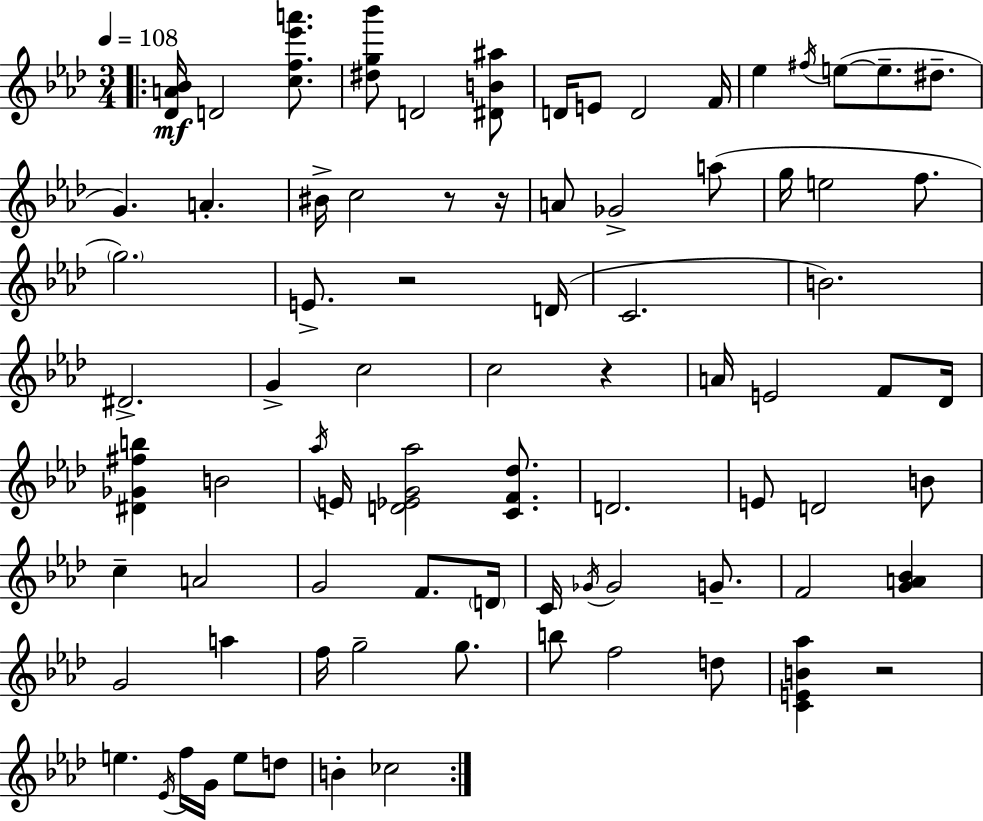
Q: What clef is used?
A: treble